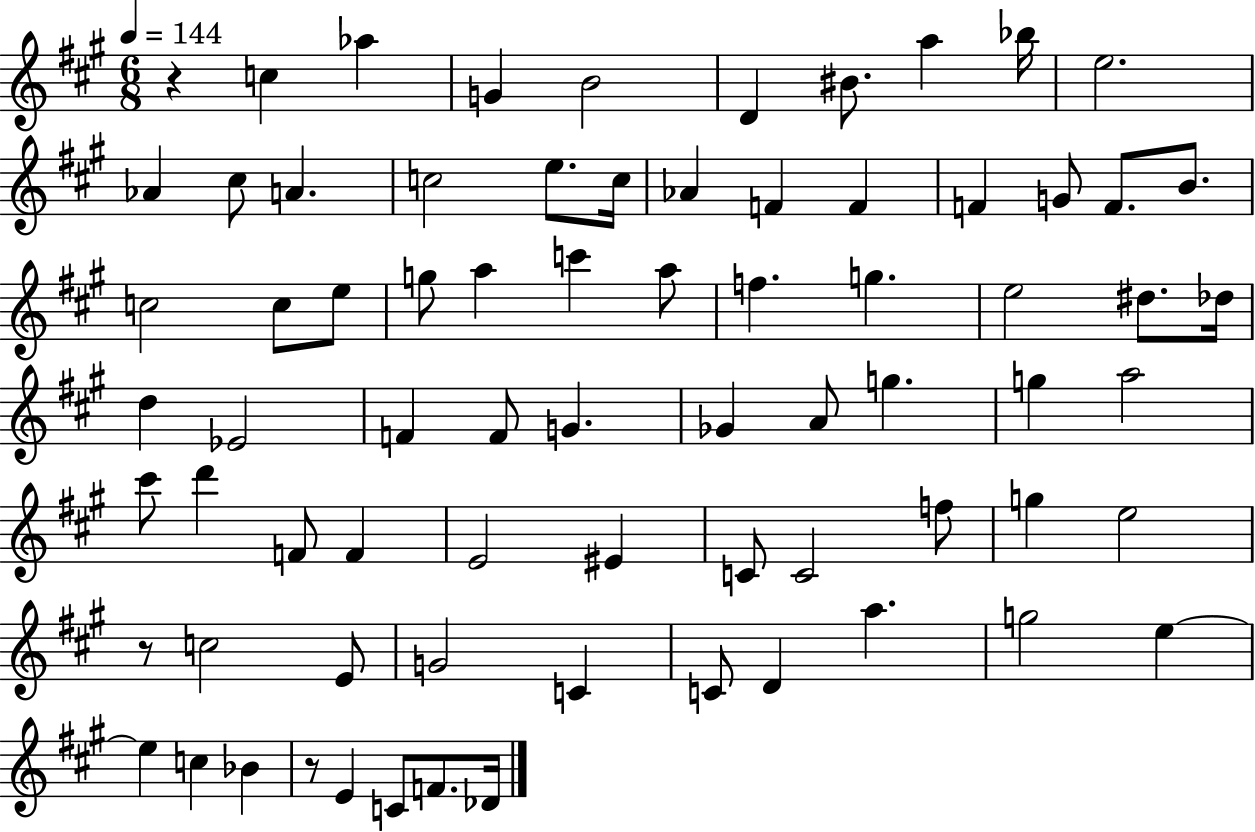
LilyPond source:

{
  \clef treble
  \numericTimeSignature
  \time 6/8
  \key a \major
  \tempo 4 = 144
  r4 c''4 aes''4 | g'4 b'2 | d'4 bis'8. a''4 bes''16 | e''2. | \break aes'4 cis''8 a'4. | c''2 e''8. c''16 | aes'4 f'4 f'4 | f'4 g'8 f'8. b'8. | \break c''2 c''8 e''8 | g''8 a''4 c'''4 a''8 | f''4. g''4. | e''2 dis''8. des''16 | \break d''4 ees'2 | f'4 f'8 g'4. | ges'4 a'8 g''4. | g''4 a''2 | \break cis'''8 d'''4 f'8 f'4 | e'2 eis'4 | c'8 c'2 f''8 | g''4 e''2 | \break r8 c''2 e'8 | g'2 c'4 | c'8 d'4 a''4. | g''2 e''4~ | \break e''4 c''4 bes'4 | r8 e'4 c'8 f'8. des'16 | \bar "|."
}